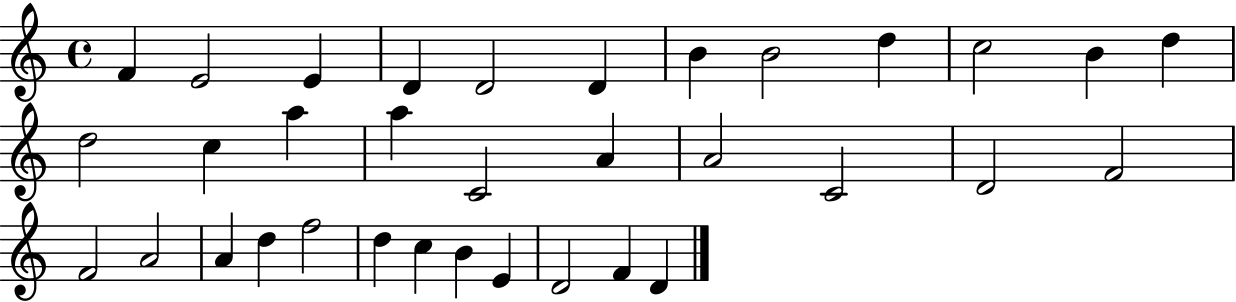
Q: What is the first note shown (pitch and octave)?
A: F4